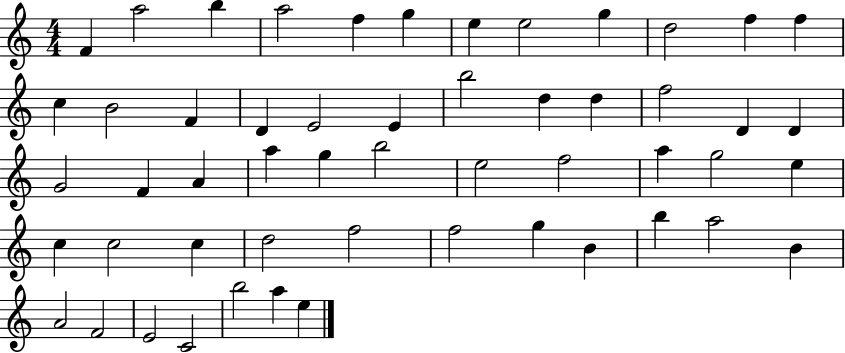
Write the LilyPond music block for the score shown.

{
  \clef treble
  \numericTimeSignature
  \time 4/4
  \key c \major
  f'4 a''2 b''4 | a''2 f''4 g''4 | e''4 e''2 g''4 | d''2 f''4 f''4 | \break c''4 b'2 f'4 | d'4 e'2 e'4 | b''2 d''4 d''4 | f''2 d'4 d'4 | \break g'2 f'4 a'4 | a''4 g''4 b''2 | e''2 f''2 | a''4 g''2 e''4 | \break c''4 c''2 c''4 | d''2 f''2 | f''2 g''4 b'4 | b''4 a''2 b'4 | \break a'2 f'2 | e'2 c'2 | b''2 a''4 e''4 | \bar "|."
}